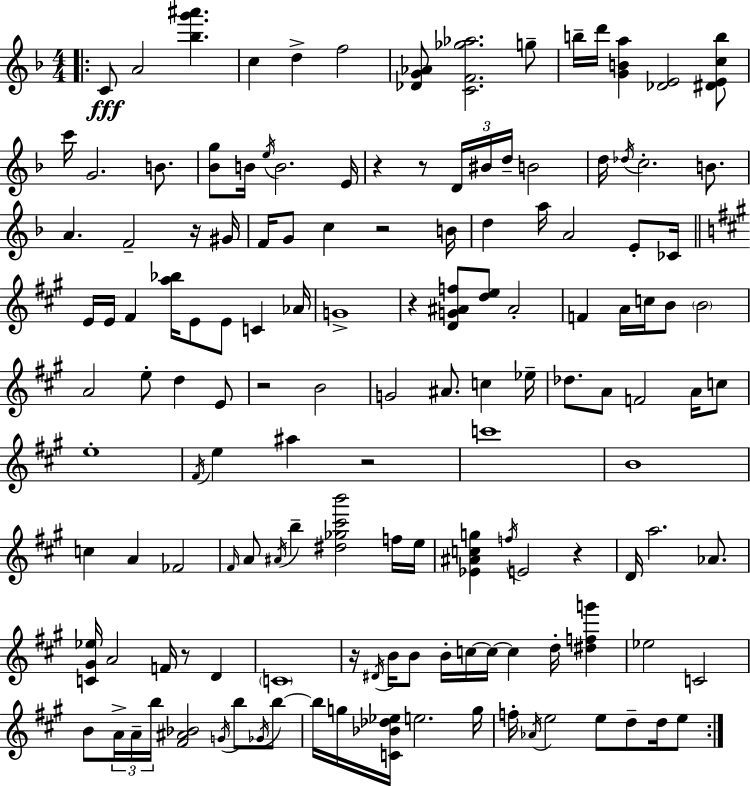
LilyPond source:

{
  \clef treble
  \numericTimeSignature
  \time 4/4
  \key d \minor
  \repeat volta 2 { \bar ".|:" c'8\fff a'2 <bes'' g''' ais'''>4. | c''4 d''4-> f''2 | <des' g' aes'>8 <c' f' ges'' aes''>2. g''8-- | b''16-- d'''16 <g' b' a''>4 <des' e'>2 <dis' e' c'' b''>8 | \break c'''16 g'2. b'8. | <bes' g''>8 b'16 \acciaccatura { e''16 } b'2. e'16 | r4 r8 \tuplet 3/2 { d'16 bis'16 d''16-- } b'2 | d''16 \acciaccatura { des''16 } c''2.-. b'8. | \break a'4. f'2-- r16 gis'16 | f'16 g'8 c''4 r2 b'16 | d''4 a''16 a'2 e'8-. ces'16 | \bar "||" \break \key a \major e'16 e'16 fis'4 <a'' bes''>16 e'8 e'8 c'4 aes'16 | g'1-> | r4 <d' g' ais' f''>8 <d'' e''>8 ais'2-. | f'4 a'16 c''16 b'8 \parenthesize b'2 | \break a'2 e''8-. d''4 e'8 | r2 b'2 | g'2 ais'8. c''4 ees''16-- | des''8. a'8 f'2 a'16 c''8 | \break e''1-. | \acciaccatura { fis'16 } e''4 ais''4 r2 | c'''1 | b'1 | \break c''4 a'4 fes'2 | \grace { fis'16 } a'8 \acciaccatura { ais'16 } b''4-- <dis'' ges'' cis''' b'''>2 f''16 e''16 | <ees' ais' c'' g''>4 \acciaccatura { f''16 } e'2 r4 | d'16 a''2. aes'8. | \break <c' gis' ees''>16 a'2 f'16 r8 d'4 | \parenthesize c'1 | r16 \acciaccatura { dis'16 } b'16 b'8 b'16-. c''16~ c''16~ c''4 d''16-. <dis'' f'' g'''>4 | ees''2 c'2 | \break b'8 \tuplet 3/2 { a'16-> a'16-- b''16 } <fis' ais' bes'>2 \acciaccatura { g'16 } b''8 \acciaccatura { ges'16 } b''8~ | b''16 g''16 <c' bes' des'' ees''>16 e''2. g''16 | f''16-. \acciaccatura { aes'16 } e''2 e''8 d''8-- d''16 e''8 | }
}